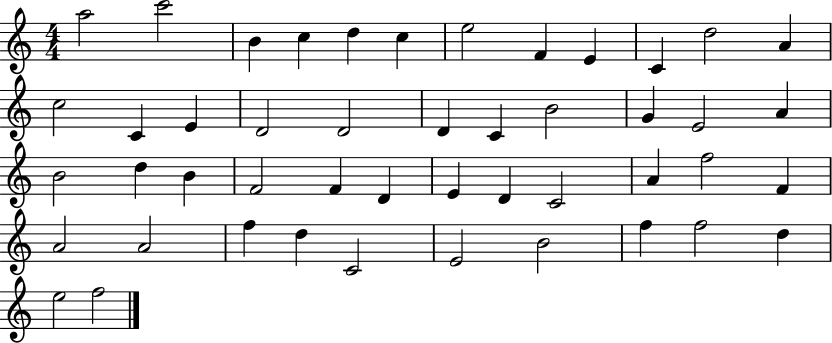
{
  \clef treble
  \numericTimeSignature
  \time 4/4
  \key c \major
  a''2 c'''2 | b'4 c''4 d''4 c''4 | e''2 f'4 e'4 | c'4 d''2 a'4 | \break c''2 c'4 e'4 | d'2 d'2 | d'4 c'4 b'2 | g'4 e'2 a'4 | \break b'2 d''4 b'4 | f'2 f'4 d'4 | e'4 d'4 c'2 | a'4 f''2 f'4 | \break a'2 a'2 | f''4 d''4 c'2 | e'2 b'2 | f''4 f''2 d''4 | \break e''2 f''2 | \bar "|."
}